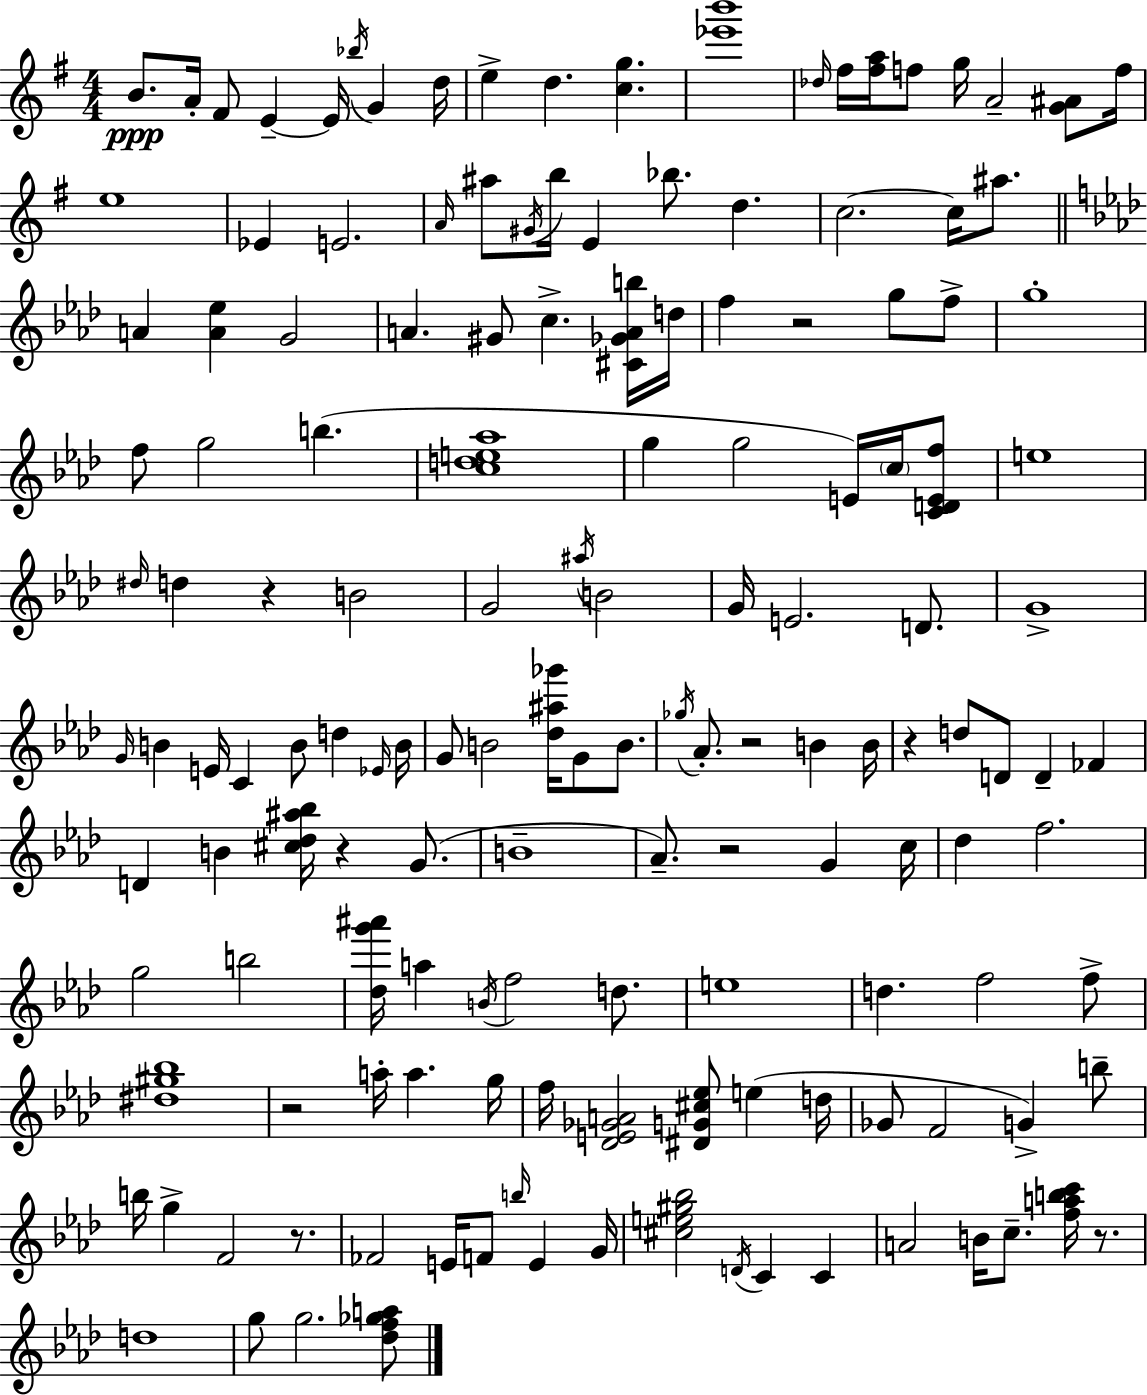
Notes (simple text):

B4/e. A4/s F#4/e E4/q E4/s {Bb5/s} G4/q D5/s E5/q D5/q. [C5,G5]/q. [Eb6,B6]/w {Db5/s} F#5/s [F#5,A5]/s F5/e G5/s A4/h [G4,A#4]/e F5/s E5/w Eb4/q E4/h. {A4/s} A#5/e {G#4/s} B5/s E4/q Bb5/e. D5/q. C5/h. C5/s A#5/e. A4/q [A4,Eb5]/q G4/h A4/q. G#4/e C5/q. [C#4,Gb4,A4,B5]/s D5/s F5/q R/h G5/e F5/e G5/w F5/e G5/h B5/q. [C5,D5,E5,Ab5]/w G5/q G5/h E4/s C5/s [C4,D4,E4,F5]/e E5/w {D#5/s} D5/q R/q B4/h G4/h {A#5/s} B4/h G4/s E4/h. D4/e. G4/w {G4/s} B4/q E4/s C4/q B4/e D5/q {Eb4/s} B4/s G4/e B4/h [Db5,A#5,Gb6]/s G4/e B4/e. {Gb5/s} Ab4/e. R/h B4/q B4/s R/q D5/e D4/e D4/q Fb4/q D4/q B4/q [C#5,Db5,A#5,Bb5]/s R/q G4/e. B4/w Ab4/e. R/h G4/q C5/s Db5/q F5/h. G5/h B5/h [Db5,G6,A#6]/s A5/q {B4/s} F5/h D5/e. E5/w D5/q. F5/h F5/e [D#5,G#5,Bb5]/w R/h A5/s A5/q. G5/s F5/s [Db4,E4,Gb4,A4]/h [D#4,G4,C#5,Eb5]/e E5/q D5/s Gb4/e F4/h G4/q B5/e B5/s G5/q F4/h R/e. Fb4/h E4/s F4/e {B5/s} E4/q G4/s [C#5,E5,G#5,Bb5]/h {D4/s} C4/q C4/q A4/h B4/s C5/e. [F5,A5,B5,C6]/s R/e. D5/w G5/e G5/h. [Db5,F5,Gb5,A5]/e